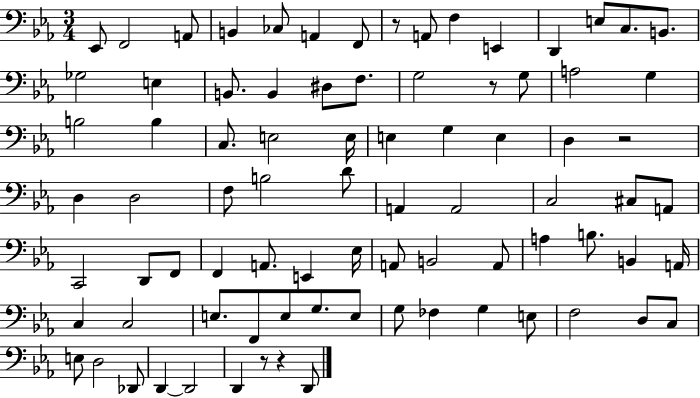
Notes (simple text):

Eb2/e F2/h A2/e B2/q Cb3/e A2/q F2/e R/e A2/e F3/q E2/q D2/q E3/e C3/e. B2/e. Gb3/h E3/q B2/e. B2/q D#3/e F3/e. G3/h R/e G3/e A3/h G3/q B3/h B3/q C3/e. E3/h E3/s E3/q G3/q E3/q D3/q R/h D3/q D3/h F3/e B3/h D4/e A2/q A2/h C3/h C#3/e A2/e C2/h D2/e F2/e F2/q A2/e. E2/q Eb3/s A2/e B2/h A2/e A3/q B3/e. B2/q A2/s C3/q C3/h E3/e. F2/e E3/e G3/e. E3/e G3/e Fb3/q G3/q E3/e F3/h D3/e C3/e E3/e D3/h Db2/e D2/q D2/h D2/q R/e R/q D2/e